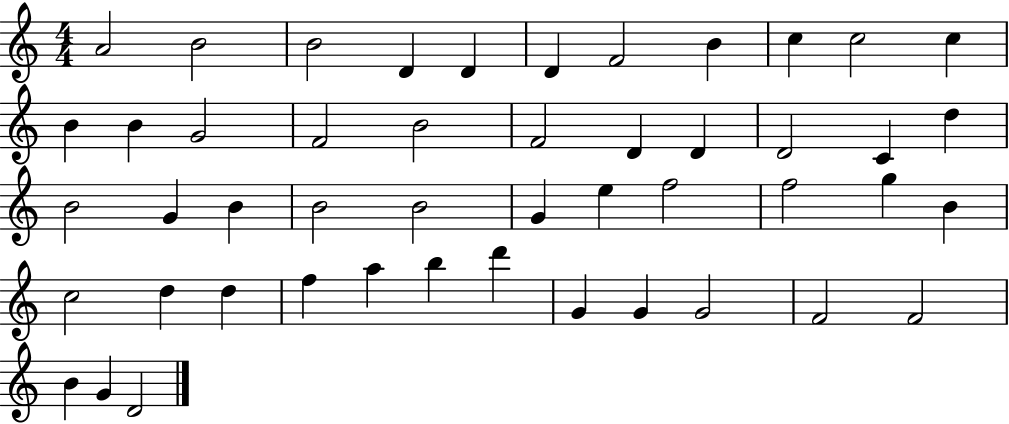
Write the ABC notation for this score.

X:1
T:
M:4/4
L:1/8
K:C
A4 B4 | B4 D2 D2 | D2 F4 B2 | c2 c4 c2 |
B2 B2 G4 | F4 B4 | F4 D2 D2 | D4 C2 d2 |
B4 G2 B2 | B4 B4 | G2 e2 f4 | f4 g2 B2 |
c4 d2 d2 | f2 a2 b2 d'2 | G2 G2 G4 | F4 F4 |
B2 G2 D4 |]